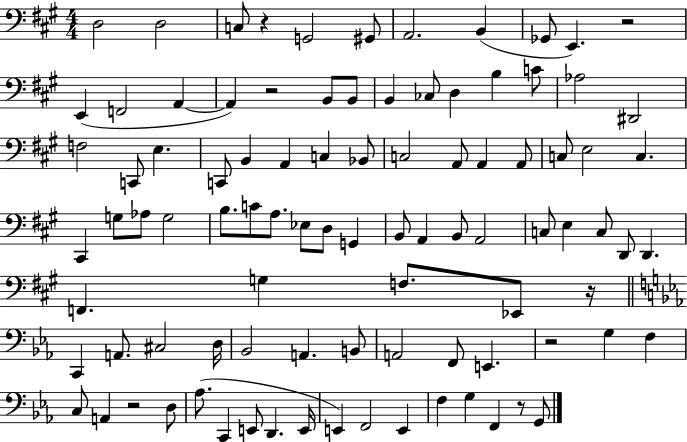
D3/h D3/h C3/e R/q G2/h G#2/e A2/h. B2/q Gb2/e E2/q. R/h E2/q F2/h A2/q A2/q R/h B2/e B2/e B2/q Cb3/e D3/q B3/q C4/e Ab3/h D#2/h F3/h C2/e E3/q. C2/e B2/q A2/q C3/q Bb2/e C3/h A2/e A2/q A2/e C3/e E3/h C3/q. C#2/q G3/e Ab3/e G3/h B3/e. C4/e A3/e. Eb3/e D3/e G2/q B2/e A2/q B2/e A2/h C3/e E3/q C3/e D2/e D2/q. F2/q. G3/q F3/e. Eb2/e R/s C2/q A2/e. C#3/h D3/s Bb2/h A2/q. B2/e A2/h F2/e E2/q. R/h G3/q F3/q C3/e A2/q R/h D3/e Ab3/e. C2/q E2/e D2/q. E2/s E2/q F2/h E2/q F3/q G3/q F2/q R/e G2/e